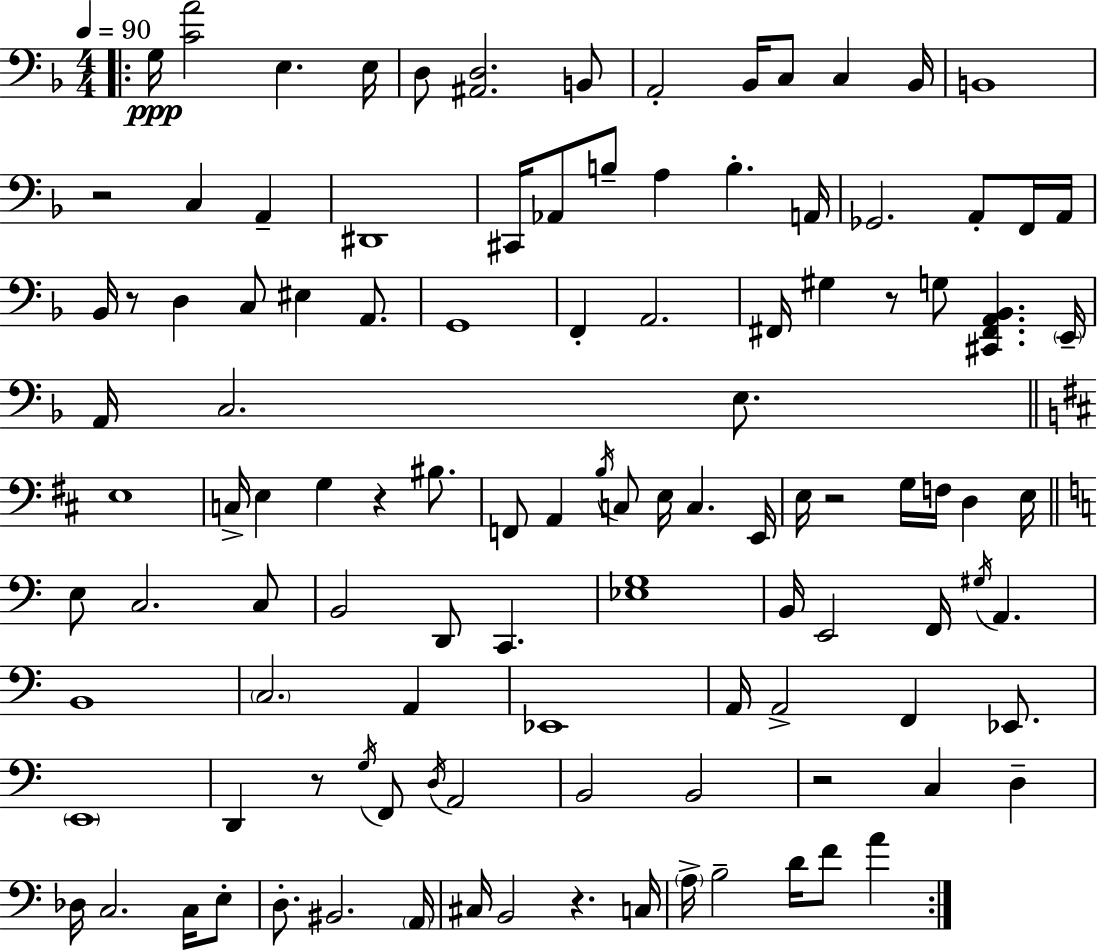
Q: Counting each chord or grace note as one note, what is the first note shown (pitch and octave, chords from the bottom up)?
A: G3